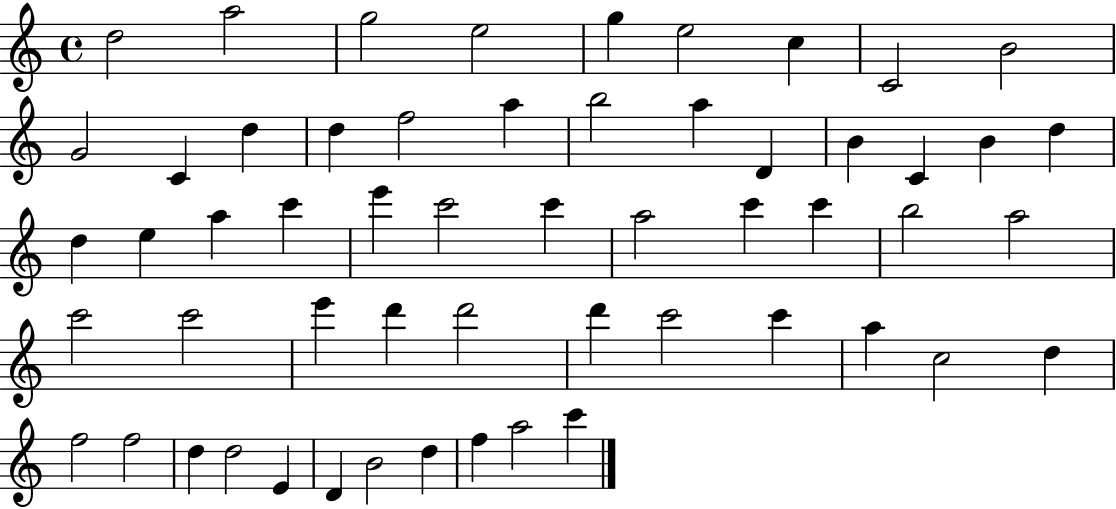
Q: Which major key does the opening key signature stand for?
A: C major